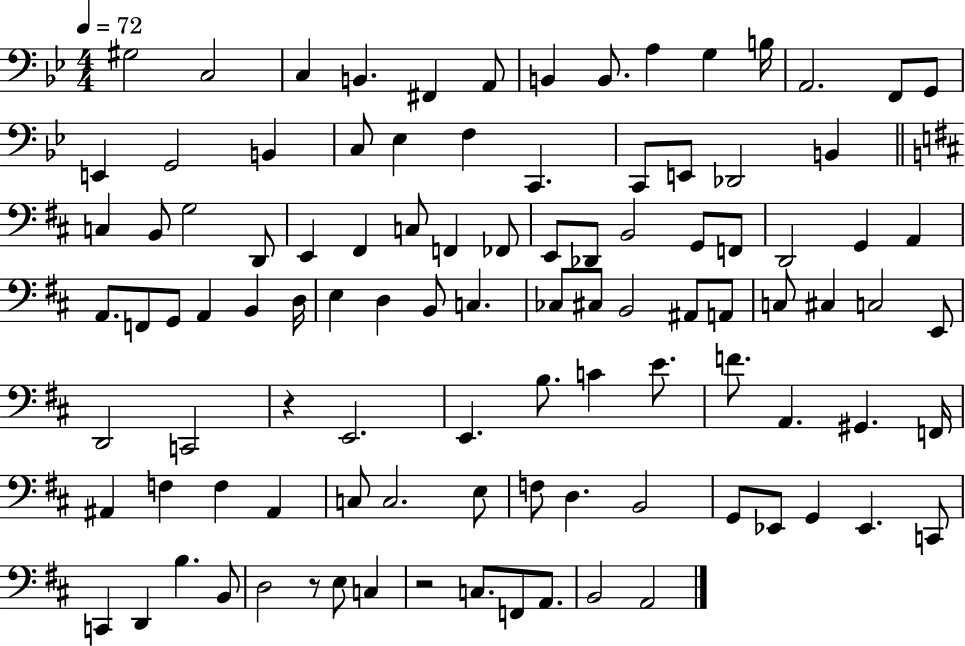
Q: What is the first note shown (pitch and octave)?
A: G#3